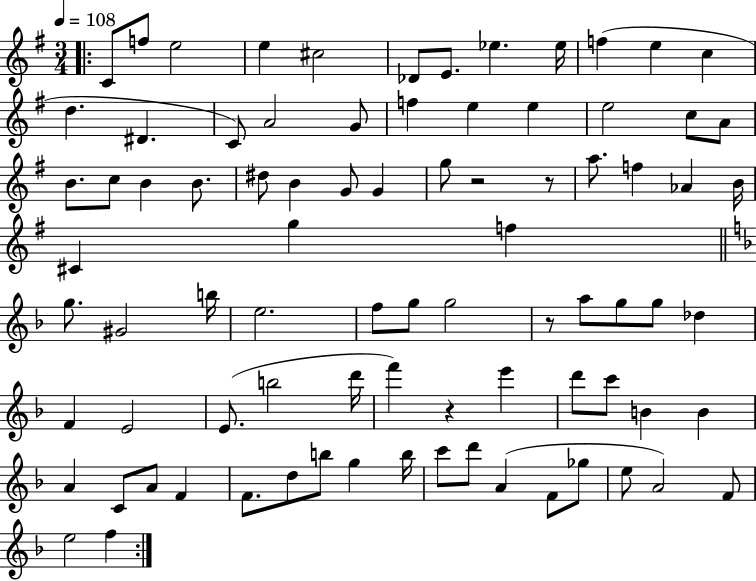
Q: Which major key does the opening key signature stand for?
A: G major